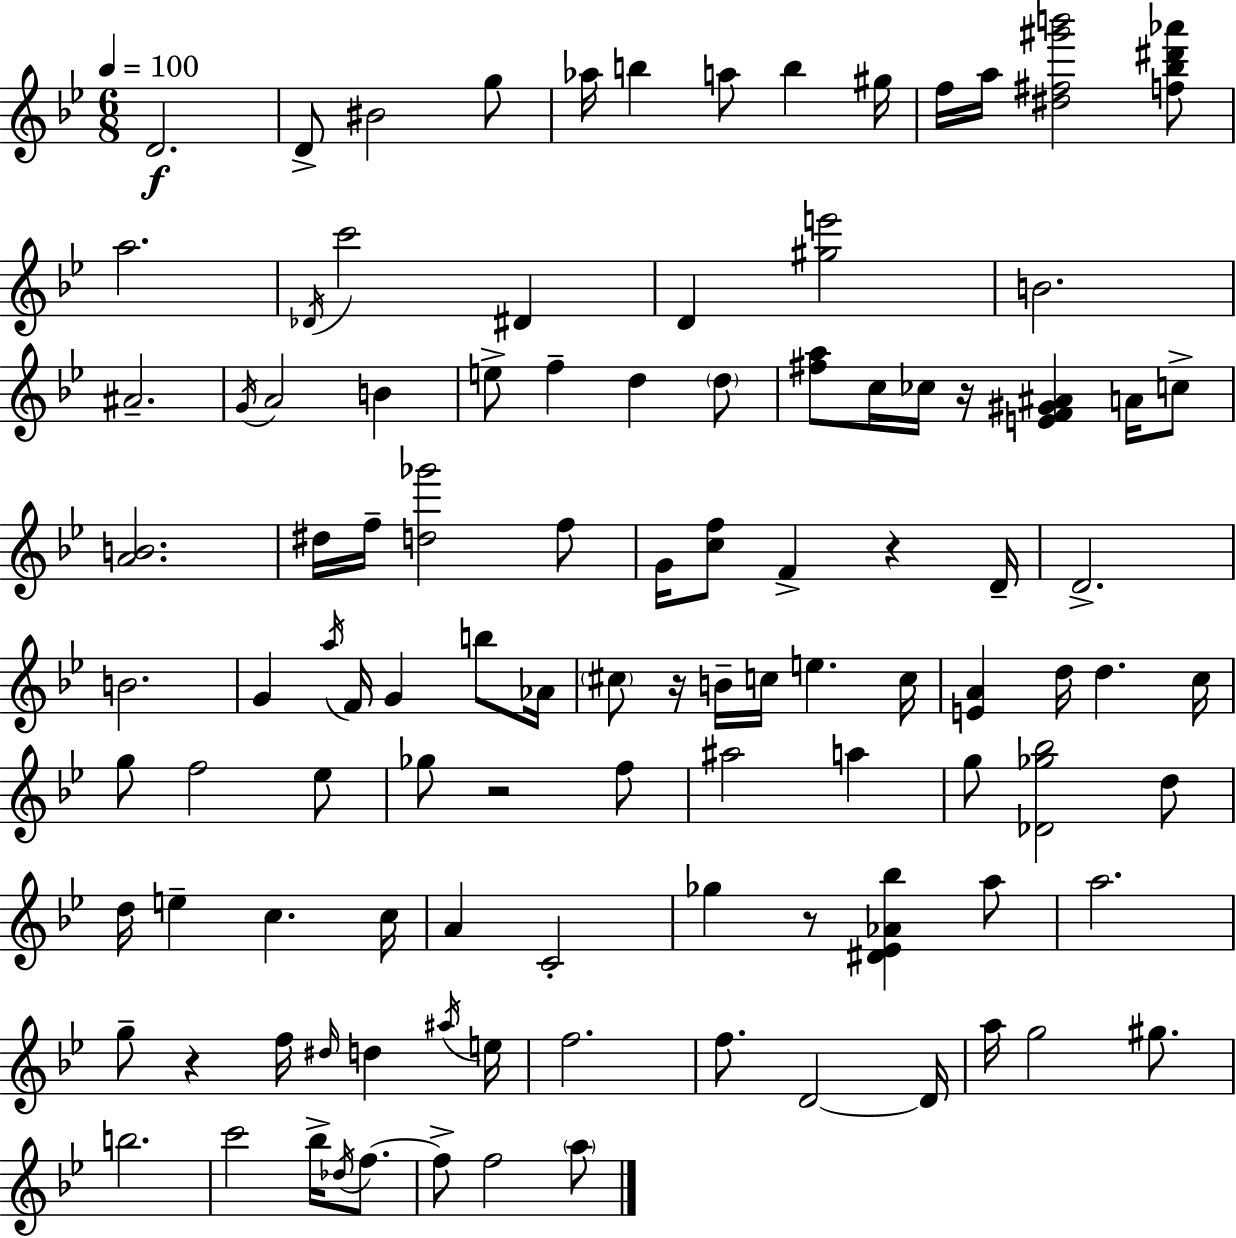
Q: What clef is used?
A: treble